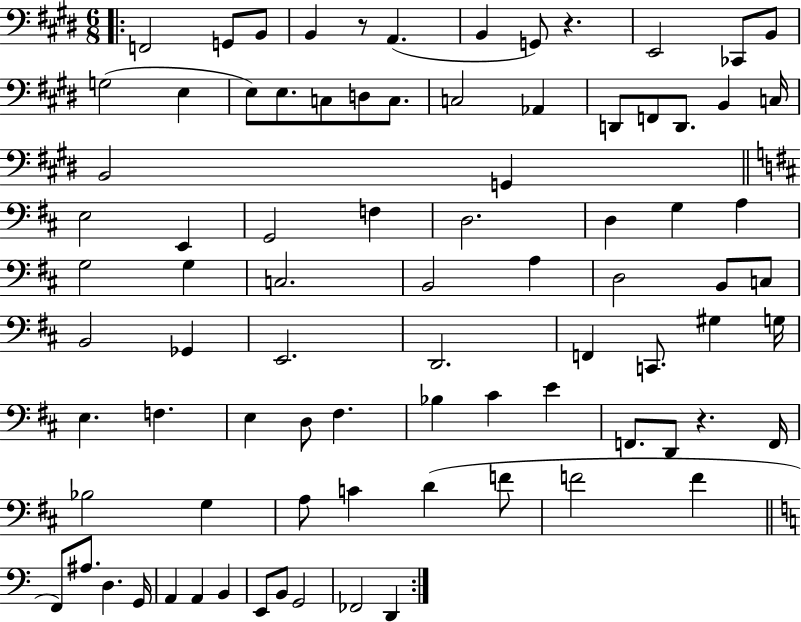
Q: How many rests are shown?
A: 3